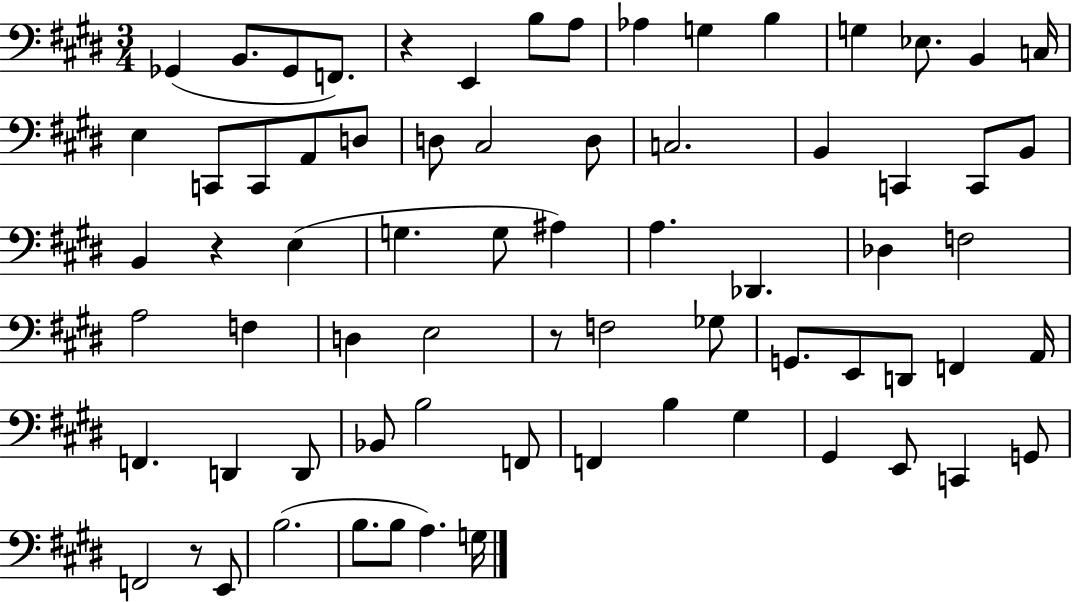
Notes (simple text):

Gb2/q B2/e. Gb2/e F2/e. R/q E2/q B3/e A3/e Ab3/q G3/q B3/q G3/q Eb3/e. B2/q C3/s E3/q C2/e C2/e A2/e D3/e D3/e C#3/h D3/e C3/h. B2/q C2/q C2/e B2/e B2/q R/q E3/q G3/q. G3/e A#3/q A3/q. Db2/q. Db3/q F3/h A3/h F3/q D3/q E3/h R/e F3/h Gb3/e G2/e. E2/e D2/e F2/q A2/s F2/q. D2/q D2/e Bb2/e B3/h F2/e F2/q B3/q G#3/q G#2/q E2/e C2/q G2/e F2/h R/e E2/e B3/h. B3/e. B3/e A3/q. G3/s